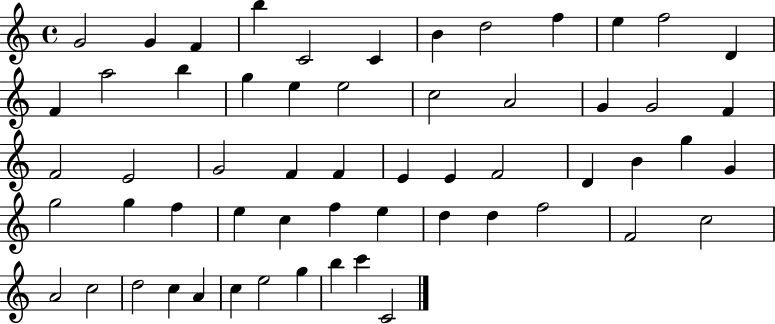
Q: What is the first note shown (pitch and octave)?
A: G4